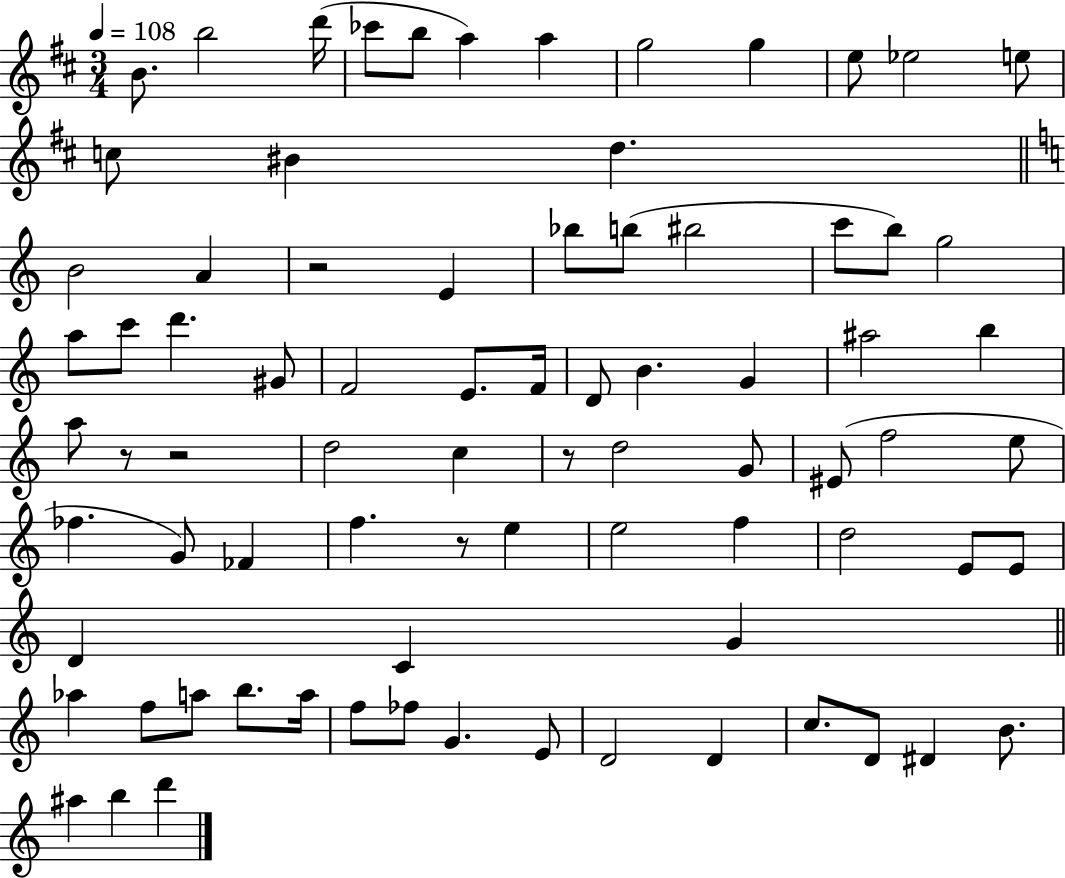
{
  \clef treble
  \numericTimeSignature
  \time 3/4
  \key d \major
  \tempo 4 = 108
  b'8. b''2 d'''16( | ces'''8 b''8 a''4) a''4 | g''2 g''4 | e''8 ees''2 e''8 | \break c''8 bis'4 d''4. | \bar "||" \break \key a \minor b'2 a'4 | r2 e'4 | bes''8 b''8( bis''2 | c'''8 b''8) g''2 | \break a''8 c'''8 d'''4. gis'8 | f'2 e'8. f'16 | d'8 b'4. g'4 | ais''2 b''4 | \break a''8 r8 r2 | d''2 c''4 | r8 d''2 g'8 | eis'8( f''2 e''8 | \break fes''4. g'8) fes'4 | f''4. r8 e''4 | e''2 f''4 | d''2 e'8 e'8 | \break d'4 c'4 g'4 | \bar "||" \break \key c \major aes''4 f''8 a''8 b''8. a''16 | f''8 fes''8 g'4. e'8 | d'2 d'4 | c''8. d'8 dis'4 b'8. | \break ais''4 b''4 d'''4 | \bar "|."
}